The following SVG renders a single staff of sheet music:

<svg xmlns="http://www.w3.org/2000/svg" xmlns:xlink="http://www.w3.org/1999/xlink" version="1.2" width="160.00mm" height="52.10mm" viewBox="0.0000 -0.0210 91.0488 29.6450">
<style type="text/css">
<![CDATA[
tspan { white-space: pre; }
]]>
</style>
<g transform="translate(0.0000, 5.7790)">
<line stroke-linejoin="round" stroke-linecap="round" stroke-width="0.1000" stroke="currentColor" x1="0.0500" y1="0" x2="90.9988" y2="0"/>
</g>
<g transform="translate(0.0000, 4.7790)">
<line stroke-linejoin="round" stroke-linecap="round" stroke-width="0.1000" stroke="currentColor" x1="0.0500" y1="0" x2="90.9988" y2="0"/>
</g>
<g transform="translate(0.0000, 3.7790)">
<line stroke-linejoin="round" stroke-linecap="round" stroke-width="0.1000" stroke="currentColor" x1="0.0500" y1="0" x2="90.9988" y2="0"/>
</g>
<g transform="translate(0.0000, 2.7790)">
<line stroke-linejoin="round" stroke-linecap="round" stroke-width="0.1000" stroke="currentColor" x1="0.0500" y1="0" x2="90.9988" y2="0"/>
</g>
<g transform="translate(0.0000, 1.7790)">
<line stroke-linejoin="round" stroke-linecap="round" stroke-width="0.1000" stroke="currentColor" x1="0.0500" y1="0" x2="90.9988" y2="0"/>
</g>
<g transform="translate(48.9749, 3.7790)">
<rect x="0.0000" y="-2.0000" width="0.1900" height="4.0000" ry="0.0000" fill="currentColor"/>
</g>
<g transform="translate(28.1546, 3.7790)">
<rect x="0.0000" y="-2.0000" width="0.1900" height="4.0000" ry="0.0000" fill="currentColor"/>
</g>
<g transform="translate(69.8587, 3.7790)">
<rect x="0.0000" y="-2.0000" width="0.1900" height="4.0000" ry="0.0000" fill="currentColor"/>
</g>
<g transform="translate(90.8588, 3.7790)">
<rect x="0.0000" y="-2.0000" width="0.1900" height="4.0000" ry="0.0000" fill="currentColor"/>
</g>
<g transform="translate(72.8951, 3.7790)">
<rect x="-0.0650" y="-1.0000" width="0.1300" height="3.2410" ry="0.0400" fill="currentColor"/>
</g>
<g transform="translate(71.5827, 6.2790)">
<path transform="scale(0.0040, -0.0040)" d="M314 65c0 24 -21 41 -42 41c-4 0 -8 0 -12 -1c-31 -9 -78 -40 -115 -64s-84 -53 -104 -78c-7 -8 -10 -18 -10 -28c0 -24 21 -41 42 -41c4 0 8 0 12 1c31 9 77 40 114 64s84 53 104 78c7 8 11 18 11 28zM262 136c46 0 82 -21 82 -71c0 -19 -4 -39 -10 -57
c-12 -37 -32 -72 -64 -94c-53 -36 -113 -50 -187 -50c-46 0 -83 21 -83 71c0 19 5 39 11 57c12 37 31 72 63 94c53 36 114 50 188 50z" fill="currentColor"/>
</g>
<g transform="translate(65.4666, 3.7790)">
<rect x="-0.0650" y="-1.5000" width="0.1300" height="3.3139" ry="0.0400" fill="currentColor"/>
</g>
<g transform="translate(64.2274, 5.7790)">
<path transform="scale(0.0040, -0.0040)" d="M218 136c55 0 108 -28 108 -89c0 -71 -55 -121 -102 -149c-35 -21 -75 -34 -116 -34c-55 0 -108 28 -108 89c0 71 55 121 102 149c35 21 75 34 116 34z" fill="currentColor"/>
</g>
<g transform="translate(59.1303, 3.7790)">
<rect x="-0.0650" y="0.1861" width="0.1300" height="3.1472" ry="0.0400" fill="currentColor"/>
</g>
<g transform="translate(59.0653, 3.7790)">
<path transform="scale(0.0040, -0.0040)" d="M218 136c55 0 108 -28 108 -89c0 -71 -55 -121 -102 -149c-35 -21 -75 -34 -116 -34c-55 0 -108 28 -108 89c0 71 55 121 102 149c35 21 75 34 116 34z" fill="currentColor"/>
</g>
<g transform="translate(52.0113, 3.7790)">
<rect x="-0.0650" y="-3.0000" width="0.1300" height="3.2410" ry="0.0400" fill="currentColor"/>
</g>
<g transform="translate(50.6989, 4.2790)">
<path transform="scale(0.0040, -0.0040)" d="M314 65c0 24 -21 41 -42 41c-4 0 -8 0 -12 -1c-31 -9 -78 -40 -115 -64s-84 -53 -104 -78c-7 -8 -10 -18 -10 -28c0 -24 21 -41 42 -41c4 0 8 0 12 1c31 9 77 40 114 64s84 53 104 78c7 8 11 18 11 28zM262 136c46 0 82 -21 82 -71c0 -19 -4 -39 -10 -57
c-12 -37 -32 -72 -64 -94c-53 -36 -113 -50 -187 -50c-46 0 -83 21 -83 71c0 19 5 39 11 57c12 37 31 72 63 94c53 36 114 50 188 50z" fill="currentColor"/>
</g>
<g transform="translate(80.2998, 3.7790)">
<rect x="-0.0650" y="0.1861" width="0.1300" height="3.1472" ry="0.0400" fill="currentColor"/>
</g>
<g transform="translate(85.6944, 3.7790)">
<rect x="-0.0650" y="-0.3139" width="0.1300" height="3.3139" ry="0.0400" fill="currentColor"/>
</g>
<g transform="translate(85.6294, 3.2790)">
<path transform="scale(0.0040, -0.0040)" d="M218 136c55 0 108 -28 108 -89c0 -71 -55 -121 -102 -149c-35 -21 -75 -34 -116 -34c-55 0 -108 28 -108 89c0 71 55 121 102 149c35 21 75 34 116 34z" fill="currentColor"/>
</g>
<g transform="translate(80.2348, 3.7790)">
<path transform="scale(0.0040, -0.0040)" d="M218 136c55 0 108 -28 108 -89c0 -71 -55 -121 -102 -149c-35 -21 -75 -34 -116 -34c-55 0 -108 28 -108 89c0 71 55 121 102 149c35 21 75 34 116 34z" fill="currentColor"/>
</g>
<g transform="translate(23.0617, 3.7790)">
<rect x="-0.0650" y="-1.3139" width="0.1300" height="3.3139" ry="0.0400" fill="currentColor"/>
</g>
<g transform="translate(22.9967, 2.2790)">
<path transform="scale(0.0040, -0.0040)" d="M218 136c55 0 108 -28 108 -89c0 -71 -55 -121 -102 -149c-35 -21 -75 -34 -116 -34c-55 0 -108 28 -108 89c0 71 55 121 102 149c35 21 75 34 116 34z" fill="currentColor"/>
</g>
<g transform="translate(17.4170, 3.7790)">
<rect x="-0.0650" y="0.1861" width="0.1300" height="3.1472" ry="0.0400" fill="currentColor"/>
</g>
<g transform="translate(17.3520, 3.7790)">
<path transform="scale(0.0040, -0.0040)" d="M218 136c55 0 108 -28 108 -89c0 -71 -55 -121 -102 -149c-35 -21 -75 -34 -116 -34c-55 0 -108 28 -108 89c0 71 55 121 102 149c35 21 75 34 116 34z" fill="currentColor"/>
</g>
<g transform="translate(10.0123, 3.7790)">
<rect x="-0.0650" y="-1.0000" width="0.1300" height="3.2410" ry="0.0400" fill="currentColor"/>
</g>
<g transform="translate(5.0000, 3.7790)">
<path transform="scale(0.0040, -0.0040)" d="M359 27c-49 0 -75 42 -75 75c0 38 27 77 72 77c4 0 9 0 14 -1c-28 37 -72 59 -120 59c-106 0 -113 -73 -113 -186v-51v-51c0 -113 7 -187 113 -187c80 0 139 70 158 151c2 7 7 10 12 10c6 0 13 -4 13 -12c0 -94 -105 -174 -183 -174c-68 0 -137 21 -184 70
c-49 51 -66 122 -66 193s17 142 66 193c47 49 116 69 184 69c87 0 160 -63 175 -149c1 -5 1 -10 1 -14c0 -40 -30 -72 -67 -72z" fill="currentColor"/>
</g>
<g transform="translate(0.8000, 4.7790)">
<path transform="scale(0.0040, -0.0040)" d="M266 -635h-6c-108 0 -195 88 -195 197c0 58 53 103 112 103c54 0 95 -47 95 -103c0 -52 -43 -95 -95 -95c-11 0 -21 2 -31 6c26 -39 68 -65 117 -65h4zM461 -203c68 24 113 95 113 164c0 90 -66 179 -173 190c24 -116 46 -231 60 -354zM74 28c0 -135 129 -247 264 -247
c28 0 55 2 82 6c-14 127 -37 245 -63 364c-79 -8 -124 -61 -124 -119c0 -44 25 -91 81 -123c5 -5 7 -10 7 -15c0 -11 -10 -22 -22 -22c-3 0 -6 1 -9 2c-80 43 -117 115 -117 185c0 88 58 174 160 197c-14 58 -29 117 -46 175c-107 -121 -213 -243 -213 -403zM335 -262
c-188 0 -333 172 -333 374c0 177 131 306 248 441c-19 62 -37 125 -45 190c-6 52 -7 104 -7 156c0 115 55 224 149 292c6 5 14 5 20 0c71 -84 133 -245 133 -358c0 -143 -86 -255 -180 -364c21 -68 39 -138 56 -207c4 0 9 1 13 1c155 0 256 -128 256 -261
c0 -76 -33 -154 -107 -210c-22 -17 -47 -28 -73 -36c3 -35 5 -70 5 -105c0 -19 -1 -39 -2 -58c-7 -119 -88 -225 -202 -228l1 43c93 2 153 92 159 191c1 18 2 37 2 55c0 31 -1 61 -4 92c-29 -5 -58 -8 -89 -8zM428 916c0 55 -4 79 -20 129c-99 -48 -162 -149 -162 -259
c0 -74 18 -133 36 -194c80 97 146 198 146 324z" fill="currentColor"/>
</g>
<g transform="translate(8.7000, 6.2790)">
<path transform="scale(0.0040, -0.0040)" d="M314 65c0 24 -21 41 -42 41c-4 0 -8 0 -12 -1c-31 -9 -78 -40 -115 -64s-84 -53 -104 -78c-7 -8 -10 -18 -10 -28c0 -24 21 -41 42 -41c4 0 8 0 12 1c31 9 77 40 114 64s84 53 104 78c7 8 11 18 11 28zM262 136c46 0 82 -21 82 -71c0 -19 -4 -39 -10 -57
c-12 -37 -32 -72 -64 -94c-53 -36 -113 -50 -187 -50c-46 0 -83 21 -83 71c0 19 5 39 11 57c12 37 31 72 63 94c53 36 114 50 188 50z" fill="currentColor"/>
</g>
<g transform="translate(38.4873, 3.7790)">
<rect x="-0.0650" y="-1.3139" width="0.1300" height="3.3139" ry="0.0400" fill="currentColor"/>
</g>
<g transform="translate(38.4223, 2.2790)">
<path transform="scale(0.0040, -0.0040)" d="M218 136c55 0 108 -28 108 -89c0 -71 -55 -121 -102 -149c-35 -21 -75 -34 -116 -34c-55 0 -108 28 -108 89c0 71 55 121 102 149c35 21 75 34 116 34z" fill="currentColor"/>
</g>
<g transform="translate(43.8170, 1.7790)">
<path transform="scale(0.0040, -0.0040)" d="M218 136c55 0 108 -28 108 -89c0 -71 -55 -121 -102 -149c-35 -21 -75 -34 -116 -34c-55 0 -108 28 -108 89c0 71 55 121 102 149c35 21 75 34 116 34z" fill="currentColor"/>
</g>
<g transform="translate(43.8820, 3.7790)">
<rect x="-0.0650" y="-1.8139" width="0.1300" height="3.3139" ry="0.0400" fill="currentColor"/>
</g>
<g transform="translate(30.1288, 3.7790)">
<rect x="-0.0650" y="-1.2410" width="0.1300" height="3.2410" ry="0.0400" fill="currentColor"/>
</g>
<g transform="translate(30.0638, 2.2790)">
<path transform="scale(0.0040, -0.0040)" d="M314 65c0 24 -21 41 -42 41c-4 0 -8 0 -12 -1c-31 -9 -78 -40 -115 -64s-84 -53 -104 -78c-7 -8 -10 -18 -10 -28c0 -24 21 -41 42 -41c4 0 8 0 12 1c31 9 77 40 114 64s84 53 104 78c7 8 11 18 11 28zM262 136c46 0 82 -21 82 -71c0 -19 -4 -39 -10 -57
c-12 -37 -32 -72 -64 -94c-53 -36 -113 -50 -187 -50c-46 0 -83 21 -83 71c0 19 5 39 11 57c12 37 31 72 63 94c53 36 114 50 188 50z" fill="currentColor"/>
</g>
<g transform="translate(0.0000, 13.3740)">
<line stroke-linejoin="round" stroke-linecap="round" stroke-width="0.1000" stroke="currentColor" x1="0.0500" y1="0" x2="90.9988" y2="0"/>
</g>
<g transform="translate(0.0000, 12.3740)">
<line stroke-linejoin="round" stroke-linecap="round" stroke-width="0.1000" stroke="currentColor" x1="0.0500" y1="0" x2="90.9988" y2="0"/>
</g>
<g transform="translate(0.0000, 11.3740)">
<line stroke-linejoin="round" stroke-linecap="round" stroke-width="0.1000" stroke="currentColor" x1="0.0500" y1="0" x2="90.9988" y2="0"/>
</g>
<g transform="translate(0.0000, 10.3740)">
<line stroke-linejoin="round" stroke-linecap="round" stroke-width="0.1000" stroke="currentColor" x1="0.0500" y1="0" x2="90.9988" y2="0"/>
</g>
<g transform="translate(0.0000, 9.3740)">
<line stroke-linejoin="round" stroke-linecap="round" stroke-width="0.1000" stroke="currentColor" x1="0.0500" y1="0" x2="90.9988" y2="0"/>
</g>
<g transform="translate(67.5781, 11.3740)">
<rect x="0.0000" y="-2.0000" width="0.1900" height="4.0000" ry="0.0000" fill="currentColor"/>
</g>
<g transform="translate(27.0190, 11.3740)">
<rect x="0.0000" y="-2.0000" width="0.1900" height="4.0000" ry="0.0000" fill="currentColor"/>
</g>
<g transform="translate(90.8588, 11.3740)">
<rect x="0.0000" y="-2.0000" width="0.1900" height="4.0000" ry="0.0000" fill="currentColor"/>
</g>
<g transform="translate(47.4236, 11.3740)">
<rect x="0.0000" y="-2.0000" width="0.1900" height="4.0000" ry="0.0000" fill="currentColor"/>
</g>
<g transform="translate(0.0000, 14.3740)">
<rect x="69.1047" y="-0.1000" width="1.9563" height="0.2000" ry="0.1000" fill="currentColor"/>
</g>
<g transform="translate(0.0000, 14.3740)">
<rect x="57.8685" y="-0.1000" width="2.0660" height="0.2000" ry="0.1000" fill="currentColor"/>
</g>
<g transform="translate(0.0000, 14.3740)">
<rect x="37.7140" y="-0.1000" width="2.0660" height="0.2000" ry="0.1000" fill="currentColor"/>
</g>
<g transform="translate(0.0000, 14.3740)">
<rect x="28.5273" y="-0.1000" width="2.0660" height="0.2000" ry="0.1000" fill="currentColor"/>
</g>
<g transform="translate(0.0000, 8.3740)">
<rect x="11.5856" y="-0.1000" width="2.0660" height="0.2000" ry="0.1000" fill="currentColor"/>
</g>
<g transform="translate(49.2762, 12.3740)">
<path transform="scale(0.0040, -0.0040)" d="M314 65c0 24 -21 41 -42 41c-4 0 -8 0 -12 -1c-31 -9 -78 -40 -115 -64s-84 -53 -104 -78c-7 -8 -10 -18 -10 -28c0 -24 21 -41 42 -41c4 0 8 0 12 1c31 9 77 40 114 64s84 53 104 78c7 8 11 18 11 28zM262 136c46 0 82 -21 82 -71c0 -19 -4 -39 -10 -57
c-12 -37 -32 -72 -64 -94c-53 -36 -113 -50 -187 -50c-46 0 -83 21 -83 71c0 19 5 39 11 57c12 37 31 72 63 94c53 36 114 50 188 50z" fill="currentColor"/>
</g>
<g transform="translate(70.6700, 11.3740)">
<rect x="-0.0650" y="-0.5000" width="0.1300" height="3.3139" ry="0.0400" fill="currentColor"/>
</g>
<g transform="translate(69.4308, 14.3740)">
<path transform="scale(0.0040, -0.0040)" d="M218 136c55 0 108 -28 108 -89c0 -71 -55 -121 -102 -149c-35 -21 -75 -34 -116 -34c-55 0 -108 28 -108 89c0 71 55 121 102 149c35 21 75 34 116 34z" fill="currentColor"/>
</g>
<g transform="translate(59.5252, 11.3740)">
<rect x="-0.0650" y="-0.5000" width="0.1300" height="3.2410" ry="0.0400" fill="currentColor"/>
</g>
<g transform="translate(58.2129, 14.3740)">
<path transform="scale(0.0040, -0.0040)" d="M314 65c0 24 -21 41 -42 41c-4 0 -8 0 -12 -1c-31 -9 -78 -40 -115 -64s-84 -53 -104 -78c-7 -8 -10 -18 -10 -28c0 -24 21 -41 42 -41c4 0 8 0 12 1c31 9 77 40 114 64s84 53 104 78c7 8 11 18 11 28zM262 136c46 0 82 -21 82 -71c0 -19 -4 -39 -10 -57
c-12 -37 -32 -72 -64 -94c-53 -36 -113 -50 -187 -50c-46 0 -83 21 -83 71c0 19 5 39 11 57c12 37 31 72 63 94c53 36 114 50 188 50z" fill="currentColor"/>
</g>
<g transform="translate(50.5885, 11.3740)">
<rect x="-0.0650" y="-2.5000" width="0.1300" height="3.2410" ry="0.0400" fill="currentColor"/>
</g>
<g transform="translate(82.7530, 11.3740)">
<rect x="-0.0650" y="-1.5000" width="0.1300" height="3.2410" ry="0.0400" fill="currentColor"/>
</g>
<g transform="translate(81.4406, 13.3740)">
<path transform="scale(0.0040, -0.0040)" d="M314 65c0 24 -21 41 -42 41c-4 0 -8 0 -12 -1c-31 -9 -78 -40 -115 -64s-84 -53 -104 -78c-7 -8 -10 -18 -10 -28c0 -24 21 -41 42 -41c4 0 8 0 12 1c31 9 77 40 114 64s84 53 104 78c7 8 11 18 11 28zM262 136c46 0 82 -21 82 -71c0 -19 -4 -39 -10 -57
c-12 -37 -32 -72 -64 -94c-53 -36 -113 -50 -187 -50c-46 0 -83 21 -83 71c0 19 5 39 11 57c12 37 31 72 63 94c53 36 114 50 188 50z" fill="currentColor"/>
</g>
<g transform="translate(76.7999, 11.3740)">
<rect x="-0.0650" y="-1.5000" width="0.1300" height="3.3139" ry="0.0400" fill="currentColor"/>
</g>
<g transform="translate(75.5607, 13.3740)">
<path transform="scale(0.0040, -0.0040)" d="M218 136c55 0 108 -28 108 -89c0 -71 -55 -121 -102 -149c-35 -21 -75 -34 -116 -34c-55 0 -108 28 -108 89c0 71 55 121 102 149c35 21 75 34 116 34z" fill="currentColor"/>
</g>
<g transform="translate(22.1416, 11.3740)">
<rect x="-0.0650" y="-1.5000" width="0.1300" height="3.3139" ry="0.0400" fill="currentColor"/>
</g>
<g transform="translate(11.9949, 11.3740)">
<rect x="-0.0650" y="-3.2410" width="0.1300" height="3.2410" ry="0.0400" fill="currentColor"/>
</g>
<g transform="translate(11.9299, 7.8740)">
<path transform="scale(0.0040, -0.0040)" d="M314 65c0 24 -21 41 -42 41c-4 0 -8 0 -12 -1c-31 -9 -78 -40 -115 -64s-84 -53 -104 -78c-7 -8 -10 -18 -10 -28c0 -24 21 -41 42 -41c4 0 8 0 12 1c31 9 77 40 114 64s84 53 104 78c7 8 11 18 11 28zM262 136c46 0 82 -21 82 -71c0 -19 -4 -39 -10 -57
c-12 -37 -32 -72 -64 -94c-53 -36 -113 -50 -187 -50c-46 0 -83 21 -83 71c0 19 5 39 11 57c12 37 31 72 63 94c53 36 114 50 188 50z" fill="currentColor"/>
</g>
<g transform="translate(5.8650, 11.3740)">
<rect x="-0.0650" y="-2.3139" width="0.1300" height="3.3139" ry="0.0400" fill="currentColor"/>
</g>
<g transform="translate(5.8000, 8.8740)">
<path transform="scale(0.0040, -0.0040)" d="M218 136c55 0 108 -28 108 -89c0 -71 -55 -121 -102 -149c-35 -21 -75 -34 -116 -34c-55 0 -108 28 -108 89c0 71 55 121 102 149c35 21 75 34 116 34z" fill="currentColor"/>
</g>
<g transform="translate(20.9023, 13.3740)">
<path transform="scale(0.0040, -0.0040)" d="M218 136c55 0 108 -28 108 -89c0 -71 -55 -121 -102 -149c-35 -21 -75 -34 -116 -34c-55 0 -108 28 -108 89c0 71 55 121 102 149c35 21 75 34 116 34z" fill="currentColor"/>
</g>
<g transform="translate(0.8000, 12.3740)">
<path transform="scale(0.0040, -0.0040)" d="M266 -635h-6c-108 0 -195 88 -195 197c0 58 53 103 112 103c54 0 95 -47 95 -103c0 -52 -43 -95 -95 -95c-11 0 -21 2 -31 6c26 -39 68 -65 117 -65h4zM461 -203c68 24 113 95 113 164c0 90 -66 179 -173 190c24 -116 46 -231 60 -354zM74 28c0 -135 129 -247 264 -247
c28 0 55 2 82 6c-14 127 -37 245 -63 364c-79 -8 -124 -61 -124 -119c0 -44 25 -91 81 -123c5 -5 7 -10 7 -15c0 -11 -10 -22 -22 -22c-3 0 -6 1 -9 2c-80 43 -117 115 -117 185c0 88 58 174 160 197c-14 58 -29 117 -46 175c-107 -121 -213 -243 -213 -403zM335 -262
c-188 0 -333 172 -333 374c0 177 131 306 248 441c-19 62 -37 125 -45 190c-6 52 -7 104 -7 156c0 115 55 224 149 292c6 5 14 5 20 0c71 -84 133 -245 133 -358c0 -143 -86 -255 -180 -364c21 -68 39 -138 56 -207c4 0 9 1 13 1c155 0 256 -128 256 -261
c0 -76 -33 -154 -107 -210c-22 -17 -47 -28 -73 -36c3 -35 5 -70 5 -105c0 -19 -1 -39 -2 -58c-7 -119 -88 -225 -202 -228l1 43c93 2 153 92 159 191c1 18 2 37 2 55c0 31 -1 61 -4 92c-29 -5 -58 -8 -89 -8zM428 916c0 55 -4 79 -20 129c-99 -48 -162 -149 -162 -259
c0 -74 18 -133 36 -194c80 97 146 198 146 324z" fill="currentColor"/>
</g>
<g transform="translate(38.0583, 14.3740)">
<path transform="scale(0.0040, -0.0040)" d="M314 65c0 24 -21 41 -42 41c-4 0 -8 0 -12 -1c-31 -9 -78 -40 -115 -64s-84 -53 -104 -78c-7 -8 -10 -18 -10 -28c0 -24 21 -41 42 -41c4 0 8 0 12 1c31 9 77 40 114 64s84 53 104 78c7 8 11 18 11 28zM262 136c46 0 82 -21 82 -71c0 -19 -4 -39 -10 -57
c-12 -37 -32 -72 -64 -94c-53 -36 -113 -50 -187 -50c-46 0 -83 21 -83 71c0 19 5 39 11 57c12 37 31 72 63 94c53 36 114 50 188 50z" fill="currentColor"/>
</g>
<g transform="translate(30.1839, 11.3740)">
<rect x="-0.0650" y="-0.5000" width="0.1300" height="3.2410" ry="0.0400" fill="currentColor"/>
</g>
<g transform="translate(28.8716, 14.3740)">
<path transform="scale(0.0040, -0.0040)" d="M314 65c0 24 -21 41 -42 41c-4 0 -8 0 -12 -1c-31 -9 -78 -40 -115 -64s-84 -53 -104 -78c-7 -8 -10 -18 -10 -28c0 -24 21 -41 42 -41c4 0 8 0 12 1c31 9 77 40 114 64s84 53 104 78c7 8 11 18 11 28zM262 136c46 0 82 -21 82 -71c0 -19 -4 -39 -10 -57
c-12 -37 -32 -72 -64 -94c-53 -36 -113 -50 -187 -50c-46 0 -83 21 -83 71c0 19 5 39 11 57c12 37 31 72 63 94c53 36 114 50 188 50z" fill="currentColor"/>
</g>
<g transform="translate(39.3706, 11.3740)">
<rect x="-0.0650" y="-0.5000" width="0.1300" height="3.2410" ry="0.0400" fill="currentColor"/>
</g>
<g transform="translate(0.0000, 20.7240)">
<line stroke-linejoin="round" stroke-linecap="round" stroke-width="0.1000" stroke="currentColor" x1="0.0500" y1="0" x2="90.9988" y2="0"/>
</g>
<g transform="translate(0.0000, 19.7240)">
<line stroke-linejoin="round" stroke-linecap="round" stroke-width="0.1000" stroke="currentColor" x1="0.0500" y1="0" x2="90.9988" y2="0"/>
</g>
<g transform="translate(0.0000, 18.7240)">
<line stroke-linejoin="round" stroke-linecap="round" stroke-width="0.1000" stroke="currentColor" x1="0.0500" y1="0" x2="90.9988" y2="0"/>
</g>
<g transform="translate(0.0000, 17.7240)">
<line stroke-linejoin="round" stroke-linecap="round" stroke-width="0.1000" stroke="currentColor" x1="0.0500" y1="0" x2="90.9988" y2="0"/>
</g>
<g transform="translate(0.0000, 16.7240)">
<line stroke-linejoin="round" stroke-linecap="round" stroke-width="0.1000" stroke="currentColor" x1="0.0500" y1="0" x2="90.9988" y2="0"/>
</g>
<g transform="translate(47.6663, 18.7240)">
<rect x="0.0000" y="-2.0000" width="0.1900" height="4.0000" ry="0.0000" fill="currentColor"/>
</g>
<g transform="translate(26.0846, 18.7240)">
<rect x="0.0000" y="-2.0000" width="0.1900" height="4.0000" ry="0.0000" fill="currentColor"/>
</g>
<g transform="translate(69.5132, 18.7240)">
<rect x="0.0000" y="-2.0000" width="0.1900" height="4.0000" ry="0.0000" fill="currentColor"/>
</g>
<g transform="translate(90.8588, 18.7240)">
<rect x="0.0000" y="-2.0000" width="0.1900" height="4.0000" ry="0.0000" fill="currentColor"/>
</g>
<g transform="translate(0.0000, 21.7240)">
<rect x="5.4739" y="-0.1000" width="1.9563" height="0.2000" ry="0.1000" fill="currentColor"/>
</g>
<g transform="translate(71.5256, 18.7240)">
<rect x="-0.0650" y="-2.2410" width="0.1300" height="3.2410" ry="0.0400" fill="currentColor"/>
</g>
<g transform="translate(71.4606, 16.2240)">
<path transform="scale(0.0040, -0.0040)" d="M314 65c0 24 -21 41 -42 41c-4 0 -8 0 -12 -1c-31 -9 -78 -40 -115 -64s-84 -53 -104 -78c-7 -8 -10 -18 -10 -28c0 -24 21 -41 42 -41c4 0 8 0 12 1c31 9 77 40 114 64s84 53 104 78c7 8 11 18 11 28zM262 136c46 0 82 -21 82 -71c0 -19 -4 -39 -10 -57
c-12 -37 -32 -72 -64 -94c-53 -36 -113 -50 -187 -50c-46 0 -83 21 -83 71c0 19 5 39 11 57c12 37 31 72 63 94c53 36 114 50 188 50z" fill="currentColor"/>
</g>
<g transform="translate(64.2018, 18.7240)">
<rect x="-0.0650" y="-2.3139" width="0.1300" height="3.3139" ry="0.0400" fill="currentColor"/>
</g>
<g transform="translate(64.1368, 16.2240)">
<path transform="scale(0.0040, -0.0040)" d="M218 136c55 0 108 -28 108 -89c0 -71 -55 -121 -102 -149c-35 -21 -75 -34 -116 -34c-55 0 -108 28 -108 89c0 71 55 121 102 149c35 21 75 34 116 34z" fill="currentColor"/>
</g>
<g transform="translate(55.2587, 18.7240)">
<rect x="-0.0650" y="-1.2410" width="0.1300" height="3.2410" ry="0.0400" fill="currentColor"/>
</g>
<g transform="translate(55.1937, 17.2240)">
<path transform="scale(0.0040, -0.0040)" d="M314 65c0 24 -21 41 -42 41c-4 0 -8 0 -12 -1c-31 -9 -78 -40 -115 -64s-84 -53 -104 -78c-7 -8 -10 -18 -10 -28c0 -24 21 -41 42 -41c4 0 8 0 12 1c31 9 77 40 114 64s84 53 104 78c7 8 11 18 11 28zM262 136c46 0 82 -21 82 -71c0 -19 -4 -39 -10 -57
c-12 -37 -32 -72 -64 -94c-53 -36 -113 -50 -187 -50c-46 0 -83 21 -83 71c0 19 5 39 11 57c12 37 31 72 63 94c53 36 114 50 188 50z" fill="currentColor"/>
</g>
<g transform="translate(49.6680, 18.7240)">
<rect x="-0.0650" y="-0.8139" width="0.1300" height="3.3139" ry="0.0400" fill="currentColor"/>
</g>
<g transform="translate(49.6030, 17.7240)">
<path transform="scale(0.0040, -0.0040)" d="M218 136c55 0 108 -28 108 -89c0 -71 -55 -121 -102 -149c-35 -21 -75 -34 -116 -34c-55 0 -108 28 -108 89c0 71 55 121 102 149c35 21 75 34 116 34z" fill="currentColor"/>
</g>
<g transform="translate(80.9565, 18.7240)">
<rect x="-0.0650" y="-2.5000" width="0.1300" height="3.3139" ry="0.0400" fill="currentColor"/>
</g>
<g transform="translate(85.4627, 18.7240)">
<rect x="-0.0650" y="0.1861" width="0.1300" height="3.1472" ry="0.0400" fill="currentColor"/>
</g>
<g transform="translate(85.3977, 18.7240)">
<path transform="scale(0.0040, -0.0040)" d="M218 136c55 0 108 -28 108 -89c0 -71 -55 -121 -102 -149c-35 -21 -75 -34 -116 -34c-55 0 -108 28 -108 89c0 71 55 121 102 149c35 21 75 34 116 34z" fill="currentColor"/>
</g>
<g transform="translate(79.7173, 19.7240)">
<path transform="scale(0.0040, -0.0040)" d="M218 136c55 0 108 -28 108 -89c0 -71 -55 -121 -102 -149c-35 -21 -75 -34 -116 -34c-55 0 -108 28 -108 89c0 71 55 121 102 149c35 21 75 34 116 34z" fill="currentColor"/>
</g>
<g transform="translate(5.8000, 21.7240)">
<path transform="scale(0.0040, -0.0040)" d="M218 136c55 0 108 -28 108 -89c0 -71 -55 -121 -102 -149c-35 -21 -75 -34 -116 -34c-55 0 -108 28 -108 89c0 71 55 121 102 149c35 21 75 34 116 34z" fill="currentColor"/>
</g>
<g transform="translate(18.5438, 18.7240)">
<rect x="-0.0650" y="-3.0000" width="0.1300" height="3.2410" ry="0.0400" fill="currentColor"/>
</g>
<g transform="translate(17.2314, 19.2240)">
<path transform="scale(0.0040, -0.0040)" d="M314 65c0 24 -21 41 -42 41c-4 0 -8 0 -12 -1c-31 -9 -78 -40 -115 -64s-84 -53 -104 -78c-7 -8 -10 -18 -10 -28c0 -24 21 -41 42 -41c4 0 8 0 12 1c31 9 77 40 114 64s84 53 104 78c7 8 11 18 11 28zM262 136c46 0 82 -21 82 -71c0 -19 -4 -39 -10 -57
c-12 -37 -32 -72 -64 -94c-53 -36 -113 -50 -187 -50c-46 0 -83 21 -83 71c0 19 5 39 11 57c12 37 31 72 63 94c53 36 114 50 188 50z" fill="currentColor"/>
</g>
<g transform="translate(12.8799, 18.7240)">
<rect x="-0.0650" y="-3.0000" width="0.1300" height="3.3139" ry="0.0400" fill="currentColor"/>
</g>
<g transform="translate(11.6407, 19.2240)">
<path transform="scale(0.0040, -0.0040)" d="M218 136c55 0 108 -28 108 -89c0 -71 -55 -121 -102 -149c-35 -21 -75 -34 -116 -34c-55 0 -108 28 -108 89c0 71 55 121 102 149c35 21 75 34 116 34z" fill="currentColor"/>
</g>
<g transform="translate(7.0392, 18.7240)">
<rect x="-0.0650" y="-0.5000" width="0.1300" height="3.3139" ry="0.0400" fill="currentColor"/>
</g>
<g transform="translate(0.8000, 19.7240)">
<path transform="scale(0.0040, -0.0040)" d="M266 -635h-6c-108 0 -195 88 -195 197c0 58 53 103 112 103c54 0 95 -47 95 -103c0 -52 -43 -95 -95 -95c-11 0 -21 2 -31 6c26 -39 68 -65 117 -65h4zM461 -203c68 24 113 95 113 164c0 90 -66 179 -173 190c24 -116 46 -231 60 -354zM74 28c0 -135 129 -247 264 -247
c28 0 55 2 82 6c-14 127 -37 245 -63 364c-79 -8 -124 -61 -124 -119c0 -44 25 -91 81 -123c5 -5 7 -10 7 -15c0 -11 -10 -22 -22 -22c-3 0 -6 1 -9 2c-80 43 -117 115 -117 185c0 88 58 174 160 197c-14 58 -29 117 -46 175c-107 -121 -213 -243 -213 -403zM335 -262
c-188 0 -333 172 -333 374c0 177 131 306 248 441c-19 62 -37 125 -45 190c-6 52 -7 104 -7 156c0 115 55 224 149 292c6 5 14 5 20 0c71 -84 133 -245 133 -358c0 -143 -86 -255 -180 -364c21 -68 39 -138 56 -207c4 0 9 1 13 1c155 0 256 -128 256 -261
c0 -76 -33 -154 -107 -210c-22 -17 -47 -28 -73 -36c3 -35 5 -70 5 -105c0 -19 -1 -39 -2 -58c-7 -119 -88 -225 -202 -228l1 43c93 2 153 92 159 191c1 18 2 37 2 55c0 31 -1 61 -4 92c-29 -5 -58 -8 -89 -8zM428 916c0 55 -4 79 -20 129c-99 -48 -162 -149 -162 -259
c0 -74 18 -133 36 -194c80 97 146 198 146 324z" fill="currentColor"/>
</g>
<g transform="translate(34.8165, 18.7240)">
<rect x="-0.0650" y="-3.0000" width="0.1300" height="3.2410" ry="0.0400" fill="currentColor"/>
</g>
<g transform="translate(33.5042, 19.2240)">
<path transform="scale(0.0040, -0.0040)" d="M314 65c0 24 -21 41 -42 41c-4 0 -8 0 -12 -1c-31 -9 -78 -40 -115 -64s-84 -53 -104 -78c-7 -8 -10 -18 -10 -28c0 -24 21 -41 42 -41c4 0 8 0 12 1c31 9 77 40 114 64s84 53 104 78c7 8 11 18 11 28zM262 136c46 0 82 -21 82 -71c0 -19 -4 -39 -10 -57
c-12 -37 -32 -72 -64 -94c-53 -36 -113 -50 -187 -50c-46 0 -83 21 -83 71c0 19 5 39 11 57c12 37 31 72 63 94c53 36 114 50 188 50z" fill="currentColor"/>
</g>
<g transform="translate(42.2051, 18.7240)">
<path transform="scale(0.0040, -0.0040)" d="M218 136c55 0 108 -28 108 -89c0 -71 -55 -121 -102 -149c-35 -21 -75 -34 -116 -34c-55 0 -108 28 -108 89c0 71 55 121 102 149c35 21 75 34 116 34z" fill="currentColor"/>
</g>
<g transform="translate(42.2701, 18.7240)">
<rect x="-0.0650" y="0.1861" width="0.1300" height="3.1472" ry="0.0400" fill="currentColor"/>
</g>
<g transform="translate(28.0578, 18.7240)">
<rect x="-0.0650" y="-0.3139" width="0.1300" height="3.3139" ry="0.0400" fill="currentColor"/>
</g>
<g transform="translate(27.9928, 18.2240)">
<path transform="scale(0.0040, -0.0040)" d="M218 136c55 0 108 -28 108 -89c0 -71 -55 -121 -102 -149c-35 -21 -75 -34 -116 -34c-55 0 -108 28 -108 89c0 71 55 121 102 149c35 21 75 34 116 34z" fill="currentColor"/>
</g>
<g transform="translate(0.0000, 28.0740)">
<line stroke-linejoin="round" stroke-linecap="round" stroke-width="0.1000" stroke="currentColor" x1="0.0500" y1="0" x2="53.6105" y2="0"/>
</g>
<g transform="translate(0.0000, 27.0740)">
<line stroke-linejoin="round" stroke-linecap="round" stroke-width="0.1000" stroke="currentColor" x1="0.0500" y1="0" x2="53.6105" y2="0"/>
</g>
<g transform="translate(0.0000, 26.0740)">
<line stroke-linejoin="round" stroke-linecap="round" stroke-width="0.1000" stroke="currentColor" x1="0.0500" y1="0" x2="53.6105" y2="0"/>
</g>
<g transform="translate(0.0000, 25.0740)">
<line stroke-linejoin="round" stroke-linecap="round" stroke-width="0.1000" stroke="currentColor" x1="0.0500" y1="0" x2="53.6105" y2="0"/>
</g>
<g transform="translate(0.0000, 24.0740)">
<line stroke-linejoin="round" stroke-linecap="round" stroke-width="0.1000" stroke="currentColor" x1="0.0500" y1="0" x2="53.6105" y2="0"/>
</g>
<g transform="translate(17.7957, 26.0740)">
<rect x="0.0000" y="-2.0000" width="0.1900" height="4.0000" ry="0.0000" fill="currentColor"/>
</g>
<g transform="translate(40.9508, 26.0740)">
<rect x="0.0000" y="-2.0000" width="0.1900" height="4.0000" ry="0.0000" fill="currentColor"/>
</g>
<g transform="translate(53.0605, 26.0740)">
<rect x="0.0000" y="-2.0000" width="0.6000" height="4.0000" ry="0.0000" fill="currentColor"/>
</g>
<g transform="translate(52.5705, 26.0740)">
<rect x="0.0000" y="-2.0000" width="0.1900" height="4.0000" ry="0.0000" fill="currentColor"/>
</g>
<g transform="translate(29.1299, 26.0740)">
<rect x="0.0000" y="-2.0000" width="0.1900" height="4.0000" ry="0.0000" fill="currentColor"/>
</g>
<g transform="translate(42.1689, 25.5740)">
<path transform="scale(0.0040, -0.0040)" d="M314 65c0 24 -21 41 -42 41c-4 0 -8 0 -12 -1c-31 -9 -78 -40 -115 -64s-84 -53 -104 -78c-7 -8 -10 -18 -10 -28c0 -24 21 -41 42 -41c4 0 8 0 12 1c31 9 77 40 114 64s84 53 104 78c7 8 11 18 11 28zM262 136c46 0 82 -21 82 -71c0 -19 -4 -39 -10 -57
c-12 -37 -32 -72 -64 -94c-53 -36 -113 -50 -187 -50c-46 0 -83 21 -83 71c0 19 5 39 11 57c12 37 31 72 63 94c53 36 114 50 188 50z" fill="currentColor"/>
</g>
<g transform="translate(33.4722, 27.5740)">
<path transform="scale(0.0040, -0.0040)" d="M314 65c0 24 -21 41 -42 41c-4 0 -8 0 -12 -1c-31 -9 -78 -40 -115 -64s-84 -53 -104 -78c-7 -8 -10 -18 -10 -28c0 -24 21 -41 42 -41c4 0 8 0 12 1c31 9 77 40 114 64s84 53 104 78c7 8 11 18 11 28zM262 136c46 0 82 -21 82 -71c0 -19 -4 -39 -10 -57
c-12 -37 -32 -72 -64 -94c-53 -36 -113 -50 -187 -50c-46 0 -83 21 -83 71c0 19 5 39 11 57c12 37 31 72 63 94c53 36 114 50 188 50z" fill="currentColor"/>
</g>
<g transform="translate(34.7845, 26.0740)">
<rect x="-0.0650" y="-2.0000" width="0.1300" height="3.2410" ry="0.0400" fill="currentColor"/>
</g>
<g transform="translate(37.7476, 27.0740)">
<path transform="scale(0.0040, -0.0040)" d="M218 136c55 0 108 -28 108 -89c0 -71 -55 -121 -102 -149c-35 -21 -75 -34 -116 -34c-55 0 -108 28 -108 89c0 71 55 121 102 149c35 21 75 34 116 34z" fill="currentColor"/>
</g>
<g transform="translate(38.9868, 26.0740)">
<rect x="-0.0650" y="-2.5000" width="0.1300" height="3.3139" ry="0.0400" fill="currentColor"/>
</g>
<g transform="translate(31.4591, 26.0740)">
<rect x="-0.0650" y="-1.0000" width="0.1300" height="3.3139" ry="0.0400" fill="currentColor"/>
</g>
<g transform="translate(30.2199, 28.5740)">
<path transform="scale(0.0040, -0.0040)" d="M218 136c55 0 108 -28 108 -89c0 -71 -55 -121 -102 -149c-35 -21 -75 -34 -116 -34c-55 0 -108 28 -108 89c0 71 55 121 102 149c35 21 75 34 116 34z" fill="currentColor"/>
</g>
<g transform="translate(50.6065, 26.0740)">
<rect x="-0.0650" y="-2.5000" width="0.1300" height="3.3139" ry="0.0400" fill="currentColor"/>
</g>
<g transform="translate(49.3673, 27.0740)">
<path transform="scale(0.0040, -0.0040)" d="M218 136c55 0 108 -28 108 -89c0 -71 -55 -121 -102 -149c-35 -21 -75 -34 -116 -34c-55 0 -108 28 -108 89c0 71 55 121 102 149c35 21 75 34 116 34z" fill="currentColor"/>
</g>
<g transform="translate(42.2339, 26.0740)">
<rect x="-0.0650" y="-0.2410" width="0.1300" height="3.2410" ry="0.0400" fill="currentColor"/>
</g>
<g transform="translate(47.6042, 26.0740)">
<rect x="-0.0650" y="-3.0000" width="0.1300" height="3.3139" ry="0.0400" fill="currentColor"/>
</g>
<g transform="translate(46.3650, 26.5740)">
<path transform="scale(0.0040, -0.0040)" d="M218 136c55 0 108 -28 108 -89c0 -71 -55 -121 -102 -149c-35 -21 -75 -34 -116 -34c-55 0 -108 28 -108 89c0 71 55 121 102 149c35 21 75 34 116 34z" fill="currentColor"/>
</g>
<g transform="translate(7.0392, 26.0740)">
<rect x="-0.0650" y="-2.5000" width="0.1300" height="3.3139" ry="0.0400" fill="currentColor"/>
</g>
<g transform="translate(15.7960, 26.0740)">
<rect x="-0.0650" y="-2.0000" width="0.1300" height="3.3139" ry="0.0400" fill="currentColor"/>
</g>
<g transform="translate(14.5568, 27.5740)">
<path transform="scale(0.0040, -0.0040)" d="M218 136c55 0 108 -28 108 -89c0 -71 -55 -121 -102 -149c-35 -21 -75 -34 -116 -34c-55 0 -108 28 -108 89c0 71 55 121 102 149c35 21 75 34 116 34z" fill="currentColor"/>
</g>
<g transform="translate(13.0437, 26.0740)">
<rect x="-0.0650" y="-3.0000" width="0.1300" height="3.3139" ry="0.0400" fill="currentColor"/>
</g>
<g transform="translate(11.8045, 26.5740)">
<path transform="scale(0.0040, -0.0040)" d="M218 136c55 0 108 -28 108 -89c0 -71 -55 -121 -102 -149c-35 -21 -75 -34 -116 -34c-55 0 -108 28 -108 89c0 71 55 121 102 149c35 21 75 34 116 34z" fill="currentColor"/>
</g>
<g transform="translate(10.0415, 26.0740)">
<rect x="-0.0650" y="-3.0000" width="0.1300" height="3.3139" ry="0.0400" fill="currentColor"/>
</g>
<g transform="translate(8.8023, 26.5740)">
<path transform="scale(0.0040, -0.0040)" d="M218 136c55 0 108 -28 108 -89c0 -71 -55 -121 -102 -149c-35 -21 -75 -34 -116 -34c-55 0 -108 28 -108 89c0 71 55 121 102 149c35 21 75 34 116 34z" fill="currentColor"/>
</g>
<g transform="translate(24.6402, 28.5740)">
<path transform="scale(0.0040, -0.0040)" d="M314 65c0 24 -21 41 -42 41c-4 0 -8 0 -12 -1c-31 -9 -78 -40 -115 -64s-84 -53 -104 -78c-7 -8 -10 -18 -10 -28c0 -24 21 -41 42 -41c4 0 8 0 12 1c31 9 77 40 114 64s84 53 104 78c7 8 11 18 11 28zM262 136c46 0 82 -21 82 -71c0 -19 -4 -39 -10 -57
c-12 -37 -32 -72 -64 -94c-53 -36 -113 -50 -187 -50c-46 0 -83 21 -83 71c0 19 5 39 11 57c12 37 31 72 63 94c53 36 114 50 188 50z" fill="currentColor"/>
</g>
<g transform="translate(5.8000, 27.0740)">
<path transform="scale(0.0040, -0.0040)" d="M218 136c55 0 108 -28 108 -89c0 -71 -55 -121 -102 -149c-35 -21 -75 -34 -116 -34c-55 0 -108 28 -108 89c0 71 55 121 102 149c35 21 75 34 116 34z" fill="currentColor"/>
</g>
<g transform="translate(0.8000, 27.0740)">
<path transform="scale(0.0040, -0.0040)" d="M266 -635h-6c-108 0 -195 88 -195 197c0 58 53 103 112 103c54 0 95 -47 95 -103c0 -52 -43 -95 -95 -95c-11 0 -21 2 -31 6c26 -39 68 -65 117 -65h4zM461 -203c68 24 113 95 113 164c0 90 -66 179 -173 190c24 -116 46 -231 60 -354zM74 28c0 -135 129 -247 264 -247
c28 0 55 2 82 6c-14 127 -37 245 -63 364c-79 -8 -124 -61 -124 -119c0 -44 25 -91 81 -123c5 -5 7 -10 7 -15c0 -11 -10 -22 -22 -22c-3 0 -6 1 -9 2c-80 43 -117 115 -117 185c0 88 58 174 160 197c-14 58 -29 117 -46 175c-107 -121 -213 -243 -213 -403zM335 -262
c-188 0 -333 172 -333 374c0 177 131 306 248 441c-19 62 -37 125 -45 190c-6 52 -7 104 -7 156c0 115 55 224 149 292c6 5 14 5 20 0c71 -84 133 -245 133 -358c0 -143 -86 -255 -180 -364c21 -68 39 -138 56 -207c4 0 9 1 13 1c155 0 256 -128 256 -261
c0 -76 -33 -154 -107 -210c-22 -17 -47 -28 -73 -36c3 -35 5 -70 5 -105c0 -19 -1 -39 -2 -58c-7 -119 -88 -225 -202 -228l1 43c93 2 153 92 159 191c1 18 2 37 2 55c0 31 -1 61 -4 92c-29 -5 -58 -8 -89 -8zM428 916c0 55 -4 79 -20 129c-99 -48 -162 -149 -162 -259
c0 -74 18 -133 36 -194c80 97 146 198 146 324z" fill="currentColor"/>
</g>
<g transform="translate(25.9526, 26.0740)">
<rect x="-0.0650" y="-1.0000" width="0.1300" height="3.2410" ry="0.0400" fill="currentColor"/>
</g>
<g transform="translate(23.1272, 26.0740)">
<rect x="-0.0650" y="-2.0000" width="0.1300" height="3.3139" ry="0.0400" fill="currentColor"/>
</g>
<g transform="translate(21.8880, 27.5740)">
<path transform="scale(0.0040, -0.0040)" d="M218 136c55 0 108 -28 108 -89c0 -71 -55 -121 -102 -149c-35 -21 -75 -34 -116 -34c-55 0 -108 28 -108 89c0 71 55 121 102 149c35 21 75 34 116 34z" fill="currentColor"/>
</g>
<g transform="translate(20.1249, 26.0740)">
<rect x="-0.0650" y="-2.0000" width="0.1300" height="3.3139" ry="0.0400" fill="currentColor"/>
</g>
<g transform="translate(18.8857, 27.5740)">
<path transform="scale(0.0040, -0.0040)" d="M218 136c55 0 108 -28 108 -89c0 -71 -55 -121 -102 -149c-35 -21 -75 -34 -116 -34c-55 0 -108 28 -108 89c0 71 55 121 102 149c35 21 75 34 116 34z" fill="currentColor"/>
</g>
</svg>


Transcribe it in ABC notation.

X:1
T:
M:C
L:1/8
K:C
D4 B2 e2 | e4 e2 f2 | A4 B2 E2 | D4 B2 c2 |
g2 b4 E2 | C4 C4 | G4 C4 | C2 E2 E4 |
C2 A2 A4 | c2 A4 B2 | d2 e4 g2 | g4 G2 B2 |
G2 A2 A2 F2 | F2 F2 D4 | D2 F4 G2 | c4 A2 G2 |]